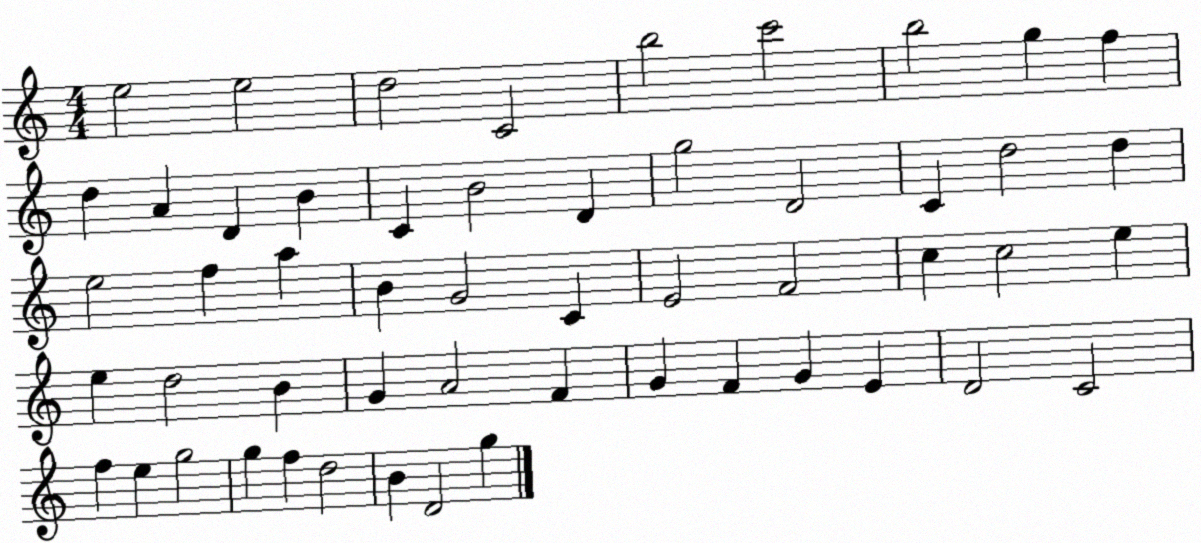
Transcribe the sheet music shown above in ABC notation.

X:1
T:
M:4/4
L:1/8
K:C
e4 e4 | d4 C4 | b4 c'4 | b4 g2 f2 |
d2 A2 D2 B2 | C2 B4 D2 | g4 D4 | C2 d4 d2 |
e4 f2 a2 | B2 G4 C2 | E4 F4 | c2 c4 e2 |
e2 d4 B2 | G2 A4 F2 | G2 F2 G2 E2 | D4 C4 |
f2 e2 g4 | g2 f2 d4 | B2 D4 g2 |]